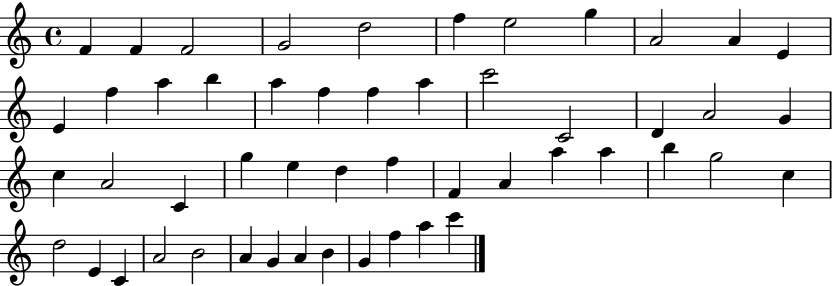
X:1
T:
M:C
L:1/8
K:C
F2 F2 F4 | G4 d4 | f2 e4 g2 | A4 A2 E2 |
E2 f2 a2 b2 | a2 f2 f2 a2 | c'4 C4 | D2 A4 G2 |
c2 A4 C2 | g2 e2 d2 f2 | F2 A2 a2 a2 | b2 g4 c2 |
d4 E2 C2 | A4 B4 | A2 G2 A2 B2 | G2 f2 a2 c'2 |]